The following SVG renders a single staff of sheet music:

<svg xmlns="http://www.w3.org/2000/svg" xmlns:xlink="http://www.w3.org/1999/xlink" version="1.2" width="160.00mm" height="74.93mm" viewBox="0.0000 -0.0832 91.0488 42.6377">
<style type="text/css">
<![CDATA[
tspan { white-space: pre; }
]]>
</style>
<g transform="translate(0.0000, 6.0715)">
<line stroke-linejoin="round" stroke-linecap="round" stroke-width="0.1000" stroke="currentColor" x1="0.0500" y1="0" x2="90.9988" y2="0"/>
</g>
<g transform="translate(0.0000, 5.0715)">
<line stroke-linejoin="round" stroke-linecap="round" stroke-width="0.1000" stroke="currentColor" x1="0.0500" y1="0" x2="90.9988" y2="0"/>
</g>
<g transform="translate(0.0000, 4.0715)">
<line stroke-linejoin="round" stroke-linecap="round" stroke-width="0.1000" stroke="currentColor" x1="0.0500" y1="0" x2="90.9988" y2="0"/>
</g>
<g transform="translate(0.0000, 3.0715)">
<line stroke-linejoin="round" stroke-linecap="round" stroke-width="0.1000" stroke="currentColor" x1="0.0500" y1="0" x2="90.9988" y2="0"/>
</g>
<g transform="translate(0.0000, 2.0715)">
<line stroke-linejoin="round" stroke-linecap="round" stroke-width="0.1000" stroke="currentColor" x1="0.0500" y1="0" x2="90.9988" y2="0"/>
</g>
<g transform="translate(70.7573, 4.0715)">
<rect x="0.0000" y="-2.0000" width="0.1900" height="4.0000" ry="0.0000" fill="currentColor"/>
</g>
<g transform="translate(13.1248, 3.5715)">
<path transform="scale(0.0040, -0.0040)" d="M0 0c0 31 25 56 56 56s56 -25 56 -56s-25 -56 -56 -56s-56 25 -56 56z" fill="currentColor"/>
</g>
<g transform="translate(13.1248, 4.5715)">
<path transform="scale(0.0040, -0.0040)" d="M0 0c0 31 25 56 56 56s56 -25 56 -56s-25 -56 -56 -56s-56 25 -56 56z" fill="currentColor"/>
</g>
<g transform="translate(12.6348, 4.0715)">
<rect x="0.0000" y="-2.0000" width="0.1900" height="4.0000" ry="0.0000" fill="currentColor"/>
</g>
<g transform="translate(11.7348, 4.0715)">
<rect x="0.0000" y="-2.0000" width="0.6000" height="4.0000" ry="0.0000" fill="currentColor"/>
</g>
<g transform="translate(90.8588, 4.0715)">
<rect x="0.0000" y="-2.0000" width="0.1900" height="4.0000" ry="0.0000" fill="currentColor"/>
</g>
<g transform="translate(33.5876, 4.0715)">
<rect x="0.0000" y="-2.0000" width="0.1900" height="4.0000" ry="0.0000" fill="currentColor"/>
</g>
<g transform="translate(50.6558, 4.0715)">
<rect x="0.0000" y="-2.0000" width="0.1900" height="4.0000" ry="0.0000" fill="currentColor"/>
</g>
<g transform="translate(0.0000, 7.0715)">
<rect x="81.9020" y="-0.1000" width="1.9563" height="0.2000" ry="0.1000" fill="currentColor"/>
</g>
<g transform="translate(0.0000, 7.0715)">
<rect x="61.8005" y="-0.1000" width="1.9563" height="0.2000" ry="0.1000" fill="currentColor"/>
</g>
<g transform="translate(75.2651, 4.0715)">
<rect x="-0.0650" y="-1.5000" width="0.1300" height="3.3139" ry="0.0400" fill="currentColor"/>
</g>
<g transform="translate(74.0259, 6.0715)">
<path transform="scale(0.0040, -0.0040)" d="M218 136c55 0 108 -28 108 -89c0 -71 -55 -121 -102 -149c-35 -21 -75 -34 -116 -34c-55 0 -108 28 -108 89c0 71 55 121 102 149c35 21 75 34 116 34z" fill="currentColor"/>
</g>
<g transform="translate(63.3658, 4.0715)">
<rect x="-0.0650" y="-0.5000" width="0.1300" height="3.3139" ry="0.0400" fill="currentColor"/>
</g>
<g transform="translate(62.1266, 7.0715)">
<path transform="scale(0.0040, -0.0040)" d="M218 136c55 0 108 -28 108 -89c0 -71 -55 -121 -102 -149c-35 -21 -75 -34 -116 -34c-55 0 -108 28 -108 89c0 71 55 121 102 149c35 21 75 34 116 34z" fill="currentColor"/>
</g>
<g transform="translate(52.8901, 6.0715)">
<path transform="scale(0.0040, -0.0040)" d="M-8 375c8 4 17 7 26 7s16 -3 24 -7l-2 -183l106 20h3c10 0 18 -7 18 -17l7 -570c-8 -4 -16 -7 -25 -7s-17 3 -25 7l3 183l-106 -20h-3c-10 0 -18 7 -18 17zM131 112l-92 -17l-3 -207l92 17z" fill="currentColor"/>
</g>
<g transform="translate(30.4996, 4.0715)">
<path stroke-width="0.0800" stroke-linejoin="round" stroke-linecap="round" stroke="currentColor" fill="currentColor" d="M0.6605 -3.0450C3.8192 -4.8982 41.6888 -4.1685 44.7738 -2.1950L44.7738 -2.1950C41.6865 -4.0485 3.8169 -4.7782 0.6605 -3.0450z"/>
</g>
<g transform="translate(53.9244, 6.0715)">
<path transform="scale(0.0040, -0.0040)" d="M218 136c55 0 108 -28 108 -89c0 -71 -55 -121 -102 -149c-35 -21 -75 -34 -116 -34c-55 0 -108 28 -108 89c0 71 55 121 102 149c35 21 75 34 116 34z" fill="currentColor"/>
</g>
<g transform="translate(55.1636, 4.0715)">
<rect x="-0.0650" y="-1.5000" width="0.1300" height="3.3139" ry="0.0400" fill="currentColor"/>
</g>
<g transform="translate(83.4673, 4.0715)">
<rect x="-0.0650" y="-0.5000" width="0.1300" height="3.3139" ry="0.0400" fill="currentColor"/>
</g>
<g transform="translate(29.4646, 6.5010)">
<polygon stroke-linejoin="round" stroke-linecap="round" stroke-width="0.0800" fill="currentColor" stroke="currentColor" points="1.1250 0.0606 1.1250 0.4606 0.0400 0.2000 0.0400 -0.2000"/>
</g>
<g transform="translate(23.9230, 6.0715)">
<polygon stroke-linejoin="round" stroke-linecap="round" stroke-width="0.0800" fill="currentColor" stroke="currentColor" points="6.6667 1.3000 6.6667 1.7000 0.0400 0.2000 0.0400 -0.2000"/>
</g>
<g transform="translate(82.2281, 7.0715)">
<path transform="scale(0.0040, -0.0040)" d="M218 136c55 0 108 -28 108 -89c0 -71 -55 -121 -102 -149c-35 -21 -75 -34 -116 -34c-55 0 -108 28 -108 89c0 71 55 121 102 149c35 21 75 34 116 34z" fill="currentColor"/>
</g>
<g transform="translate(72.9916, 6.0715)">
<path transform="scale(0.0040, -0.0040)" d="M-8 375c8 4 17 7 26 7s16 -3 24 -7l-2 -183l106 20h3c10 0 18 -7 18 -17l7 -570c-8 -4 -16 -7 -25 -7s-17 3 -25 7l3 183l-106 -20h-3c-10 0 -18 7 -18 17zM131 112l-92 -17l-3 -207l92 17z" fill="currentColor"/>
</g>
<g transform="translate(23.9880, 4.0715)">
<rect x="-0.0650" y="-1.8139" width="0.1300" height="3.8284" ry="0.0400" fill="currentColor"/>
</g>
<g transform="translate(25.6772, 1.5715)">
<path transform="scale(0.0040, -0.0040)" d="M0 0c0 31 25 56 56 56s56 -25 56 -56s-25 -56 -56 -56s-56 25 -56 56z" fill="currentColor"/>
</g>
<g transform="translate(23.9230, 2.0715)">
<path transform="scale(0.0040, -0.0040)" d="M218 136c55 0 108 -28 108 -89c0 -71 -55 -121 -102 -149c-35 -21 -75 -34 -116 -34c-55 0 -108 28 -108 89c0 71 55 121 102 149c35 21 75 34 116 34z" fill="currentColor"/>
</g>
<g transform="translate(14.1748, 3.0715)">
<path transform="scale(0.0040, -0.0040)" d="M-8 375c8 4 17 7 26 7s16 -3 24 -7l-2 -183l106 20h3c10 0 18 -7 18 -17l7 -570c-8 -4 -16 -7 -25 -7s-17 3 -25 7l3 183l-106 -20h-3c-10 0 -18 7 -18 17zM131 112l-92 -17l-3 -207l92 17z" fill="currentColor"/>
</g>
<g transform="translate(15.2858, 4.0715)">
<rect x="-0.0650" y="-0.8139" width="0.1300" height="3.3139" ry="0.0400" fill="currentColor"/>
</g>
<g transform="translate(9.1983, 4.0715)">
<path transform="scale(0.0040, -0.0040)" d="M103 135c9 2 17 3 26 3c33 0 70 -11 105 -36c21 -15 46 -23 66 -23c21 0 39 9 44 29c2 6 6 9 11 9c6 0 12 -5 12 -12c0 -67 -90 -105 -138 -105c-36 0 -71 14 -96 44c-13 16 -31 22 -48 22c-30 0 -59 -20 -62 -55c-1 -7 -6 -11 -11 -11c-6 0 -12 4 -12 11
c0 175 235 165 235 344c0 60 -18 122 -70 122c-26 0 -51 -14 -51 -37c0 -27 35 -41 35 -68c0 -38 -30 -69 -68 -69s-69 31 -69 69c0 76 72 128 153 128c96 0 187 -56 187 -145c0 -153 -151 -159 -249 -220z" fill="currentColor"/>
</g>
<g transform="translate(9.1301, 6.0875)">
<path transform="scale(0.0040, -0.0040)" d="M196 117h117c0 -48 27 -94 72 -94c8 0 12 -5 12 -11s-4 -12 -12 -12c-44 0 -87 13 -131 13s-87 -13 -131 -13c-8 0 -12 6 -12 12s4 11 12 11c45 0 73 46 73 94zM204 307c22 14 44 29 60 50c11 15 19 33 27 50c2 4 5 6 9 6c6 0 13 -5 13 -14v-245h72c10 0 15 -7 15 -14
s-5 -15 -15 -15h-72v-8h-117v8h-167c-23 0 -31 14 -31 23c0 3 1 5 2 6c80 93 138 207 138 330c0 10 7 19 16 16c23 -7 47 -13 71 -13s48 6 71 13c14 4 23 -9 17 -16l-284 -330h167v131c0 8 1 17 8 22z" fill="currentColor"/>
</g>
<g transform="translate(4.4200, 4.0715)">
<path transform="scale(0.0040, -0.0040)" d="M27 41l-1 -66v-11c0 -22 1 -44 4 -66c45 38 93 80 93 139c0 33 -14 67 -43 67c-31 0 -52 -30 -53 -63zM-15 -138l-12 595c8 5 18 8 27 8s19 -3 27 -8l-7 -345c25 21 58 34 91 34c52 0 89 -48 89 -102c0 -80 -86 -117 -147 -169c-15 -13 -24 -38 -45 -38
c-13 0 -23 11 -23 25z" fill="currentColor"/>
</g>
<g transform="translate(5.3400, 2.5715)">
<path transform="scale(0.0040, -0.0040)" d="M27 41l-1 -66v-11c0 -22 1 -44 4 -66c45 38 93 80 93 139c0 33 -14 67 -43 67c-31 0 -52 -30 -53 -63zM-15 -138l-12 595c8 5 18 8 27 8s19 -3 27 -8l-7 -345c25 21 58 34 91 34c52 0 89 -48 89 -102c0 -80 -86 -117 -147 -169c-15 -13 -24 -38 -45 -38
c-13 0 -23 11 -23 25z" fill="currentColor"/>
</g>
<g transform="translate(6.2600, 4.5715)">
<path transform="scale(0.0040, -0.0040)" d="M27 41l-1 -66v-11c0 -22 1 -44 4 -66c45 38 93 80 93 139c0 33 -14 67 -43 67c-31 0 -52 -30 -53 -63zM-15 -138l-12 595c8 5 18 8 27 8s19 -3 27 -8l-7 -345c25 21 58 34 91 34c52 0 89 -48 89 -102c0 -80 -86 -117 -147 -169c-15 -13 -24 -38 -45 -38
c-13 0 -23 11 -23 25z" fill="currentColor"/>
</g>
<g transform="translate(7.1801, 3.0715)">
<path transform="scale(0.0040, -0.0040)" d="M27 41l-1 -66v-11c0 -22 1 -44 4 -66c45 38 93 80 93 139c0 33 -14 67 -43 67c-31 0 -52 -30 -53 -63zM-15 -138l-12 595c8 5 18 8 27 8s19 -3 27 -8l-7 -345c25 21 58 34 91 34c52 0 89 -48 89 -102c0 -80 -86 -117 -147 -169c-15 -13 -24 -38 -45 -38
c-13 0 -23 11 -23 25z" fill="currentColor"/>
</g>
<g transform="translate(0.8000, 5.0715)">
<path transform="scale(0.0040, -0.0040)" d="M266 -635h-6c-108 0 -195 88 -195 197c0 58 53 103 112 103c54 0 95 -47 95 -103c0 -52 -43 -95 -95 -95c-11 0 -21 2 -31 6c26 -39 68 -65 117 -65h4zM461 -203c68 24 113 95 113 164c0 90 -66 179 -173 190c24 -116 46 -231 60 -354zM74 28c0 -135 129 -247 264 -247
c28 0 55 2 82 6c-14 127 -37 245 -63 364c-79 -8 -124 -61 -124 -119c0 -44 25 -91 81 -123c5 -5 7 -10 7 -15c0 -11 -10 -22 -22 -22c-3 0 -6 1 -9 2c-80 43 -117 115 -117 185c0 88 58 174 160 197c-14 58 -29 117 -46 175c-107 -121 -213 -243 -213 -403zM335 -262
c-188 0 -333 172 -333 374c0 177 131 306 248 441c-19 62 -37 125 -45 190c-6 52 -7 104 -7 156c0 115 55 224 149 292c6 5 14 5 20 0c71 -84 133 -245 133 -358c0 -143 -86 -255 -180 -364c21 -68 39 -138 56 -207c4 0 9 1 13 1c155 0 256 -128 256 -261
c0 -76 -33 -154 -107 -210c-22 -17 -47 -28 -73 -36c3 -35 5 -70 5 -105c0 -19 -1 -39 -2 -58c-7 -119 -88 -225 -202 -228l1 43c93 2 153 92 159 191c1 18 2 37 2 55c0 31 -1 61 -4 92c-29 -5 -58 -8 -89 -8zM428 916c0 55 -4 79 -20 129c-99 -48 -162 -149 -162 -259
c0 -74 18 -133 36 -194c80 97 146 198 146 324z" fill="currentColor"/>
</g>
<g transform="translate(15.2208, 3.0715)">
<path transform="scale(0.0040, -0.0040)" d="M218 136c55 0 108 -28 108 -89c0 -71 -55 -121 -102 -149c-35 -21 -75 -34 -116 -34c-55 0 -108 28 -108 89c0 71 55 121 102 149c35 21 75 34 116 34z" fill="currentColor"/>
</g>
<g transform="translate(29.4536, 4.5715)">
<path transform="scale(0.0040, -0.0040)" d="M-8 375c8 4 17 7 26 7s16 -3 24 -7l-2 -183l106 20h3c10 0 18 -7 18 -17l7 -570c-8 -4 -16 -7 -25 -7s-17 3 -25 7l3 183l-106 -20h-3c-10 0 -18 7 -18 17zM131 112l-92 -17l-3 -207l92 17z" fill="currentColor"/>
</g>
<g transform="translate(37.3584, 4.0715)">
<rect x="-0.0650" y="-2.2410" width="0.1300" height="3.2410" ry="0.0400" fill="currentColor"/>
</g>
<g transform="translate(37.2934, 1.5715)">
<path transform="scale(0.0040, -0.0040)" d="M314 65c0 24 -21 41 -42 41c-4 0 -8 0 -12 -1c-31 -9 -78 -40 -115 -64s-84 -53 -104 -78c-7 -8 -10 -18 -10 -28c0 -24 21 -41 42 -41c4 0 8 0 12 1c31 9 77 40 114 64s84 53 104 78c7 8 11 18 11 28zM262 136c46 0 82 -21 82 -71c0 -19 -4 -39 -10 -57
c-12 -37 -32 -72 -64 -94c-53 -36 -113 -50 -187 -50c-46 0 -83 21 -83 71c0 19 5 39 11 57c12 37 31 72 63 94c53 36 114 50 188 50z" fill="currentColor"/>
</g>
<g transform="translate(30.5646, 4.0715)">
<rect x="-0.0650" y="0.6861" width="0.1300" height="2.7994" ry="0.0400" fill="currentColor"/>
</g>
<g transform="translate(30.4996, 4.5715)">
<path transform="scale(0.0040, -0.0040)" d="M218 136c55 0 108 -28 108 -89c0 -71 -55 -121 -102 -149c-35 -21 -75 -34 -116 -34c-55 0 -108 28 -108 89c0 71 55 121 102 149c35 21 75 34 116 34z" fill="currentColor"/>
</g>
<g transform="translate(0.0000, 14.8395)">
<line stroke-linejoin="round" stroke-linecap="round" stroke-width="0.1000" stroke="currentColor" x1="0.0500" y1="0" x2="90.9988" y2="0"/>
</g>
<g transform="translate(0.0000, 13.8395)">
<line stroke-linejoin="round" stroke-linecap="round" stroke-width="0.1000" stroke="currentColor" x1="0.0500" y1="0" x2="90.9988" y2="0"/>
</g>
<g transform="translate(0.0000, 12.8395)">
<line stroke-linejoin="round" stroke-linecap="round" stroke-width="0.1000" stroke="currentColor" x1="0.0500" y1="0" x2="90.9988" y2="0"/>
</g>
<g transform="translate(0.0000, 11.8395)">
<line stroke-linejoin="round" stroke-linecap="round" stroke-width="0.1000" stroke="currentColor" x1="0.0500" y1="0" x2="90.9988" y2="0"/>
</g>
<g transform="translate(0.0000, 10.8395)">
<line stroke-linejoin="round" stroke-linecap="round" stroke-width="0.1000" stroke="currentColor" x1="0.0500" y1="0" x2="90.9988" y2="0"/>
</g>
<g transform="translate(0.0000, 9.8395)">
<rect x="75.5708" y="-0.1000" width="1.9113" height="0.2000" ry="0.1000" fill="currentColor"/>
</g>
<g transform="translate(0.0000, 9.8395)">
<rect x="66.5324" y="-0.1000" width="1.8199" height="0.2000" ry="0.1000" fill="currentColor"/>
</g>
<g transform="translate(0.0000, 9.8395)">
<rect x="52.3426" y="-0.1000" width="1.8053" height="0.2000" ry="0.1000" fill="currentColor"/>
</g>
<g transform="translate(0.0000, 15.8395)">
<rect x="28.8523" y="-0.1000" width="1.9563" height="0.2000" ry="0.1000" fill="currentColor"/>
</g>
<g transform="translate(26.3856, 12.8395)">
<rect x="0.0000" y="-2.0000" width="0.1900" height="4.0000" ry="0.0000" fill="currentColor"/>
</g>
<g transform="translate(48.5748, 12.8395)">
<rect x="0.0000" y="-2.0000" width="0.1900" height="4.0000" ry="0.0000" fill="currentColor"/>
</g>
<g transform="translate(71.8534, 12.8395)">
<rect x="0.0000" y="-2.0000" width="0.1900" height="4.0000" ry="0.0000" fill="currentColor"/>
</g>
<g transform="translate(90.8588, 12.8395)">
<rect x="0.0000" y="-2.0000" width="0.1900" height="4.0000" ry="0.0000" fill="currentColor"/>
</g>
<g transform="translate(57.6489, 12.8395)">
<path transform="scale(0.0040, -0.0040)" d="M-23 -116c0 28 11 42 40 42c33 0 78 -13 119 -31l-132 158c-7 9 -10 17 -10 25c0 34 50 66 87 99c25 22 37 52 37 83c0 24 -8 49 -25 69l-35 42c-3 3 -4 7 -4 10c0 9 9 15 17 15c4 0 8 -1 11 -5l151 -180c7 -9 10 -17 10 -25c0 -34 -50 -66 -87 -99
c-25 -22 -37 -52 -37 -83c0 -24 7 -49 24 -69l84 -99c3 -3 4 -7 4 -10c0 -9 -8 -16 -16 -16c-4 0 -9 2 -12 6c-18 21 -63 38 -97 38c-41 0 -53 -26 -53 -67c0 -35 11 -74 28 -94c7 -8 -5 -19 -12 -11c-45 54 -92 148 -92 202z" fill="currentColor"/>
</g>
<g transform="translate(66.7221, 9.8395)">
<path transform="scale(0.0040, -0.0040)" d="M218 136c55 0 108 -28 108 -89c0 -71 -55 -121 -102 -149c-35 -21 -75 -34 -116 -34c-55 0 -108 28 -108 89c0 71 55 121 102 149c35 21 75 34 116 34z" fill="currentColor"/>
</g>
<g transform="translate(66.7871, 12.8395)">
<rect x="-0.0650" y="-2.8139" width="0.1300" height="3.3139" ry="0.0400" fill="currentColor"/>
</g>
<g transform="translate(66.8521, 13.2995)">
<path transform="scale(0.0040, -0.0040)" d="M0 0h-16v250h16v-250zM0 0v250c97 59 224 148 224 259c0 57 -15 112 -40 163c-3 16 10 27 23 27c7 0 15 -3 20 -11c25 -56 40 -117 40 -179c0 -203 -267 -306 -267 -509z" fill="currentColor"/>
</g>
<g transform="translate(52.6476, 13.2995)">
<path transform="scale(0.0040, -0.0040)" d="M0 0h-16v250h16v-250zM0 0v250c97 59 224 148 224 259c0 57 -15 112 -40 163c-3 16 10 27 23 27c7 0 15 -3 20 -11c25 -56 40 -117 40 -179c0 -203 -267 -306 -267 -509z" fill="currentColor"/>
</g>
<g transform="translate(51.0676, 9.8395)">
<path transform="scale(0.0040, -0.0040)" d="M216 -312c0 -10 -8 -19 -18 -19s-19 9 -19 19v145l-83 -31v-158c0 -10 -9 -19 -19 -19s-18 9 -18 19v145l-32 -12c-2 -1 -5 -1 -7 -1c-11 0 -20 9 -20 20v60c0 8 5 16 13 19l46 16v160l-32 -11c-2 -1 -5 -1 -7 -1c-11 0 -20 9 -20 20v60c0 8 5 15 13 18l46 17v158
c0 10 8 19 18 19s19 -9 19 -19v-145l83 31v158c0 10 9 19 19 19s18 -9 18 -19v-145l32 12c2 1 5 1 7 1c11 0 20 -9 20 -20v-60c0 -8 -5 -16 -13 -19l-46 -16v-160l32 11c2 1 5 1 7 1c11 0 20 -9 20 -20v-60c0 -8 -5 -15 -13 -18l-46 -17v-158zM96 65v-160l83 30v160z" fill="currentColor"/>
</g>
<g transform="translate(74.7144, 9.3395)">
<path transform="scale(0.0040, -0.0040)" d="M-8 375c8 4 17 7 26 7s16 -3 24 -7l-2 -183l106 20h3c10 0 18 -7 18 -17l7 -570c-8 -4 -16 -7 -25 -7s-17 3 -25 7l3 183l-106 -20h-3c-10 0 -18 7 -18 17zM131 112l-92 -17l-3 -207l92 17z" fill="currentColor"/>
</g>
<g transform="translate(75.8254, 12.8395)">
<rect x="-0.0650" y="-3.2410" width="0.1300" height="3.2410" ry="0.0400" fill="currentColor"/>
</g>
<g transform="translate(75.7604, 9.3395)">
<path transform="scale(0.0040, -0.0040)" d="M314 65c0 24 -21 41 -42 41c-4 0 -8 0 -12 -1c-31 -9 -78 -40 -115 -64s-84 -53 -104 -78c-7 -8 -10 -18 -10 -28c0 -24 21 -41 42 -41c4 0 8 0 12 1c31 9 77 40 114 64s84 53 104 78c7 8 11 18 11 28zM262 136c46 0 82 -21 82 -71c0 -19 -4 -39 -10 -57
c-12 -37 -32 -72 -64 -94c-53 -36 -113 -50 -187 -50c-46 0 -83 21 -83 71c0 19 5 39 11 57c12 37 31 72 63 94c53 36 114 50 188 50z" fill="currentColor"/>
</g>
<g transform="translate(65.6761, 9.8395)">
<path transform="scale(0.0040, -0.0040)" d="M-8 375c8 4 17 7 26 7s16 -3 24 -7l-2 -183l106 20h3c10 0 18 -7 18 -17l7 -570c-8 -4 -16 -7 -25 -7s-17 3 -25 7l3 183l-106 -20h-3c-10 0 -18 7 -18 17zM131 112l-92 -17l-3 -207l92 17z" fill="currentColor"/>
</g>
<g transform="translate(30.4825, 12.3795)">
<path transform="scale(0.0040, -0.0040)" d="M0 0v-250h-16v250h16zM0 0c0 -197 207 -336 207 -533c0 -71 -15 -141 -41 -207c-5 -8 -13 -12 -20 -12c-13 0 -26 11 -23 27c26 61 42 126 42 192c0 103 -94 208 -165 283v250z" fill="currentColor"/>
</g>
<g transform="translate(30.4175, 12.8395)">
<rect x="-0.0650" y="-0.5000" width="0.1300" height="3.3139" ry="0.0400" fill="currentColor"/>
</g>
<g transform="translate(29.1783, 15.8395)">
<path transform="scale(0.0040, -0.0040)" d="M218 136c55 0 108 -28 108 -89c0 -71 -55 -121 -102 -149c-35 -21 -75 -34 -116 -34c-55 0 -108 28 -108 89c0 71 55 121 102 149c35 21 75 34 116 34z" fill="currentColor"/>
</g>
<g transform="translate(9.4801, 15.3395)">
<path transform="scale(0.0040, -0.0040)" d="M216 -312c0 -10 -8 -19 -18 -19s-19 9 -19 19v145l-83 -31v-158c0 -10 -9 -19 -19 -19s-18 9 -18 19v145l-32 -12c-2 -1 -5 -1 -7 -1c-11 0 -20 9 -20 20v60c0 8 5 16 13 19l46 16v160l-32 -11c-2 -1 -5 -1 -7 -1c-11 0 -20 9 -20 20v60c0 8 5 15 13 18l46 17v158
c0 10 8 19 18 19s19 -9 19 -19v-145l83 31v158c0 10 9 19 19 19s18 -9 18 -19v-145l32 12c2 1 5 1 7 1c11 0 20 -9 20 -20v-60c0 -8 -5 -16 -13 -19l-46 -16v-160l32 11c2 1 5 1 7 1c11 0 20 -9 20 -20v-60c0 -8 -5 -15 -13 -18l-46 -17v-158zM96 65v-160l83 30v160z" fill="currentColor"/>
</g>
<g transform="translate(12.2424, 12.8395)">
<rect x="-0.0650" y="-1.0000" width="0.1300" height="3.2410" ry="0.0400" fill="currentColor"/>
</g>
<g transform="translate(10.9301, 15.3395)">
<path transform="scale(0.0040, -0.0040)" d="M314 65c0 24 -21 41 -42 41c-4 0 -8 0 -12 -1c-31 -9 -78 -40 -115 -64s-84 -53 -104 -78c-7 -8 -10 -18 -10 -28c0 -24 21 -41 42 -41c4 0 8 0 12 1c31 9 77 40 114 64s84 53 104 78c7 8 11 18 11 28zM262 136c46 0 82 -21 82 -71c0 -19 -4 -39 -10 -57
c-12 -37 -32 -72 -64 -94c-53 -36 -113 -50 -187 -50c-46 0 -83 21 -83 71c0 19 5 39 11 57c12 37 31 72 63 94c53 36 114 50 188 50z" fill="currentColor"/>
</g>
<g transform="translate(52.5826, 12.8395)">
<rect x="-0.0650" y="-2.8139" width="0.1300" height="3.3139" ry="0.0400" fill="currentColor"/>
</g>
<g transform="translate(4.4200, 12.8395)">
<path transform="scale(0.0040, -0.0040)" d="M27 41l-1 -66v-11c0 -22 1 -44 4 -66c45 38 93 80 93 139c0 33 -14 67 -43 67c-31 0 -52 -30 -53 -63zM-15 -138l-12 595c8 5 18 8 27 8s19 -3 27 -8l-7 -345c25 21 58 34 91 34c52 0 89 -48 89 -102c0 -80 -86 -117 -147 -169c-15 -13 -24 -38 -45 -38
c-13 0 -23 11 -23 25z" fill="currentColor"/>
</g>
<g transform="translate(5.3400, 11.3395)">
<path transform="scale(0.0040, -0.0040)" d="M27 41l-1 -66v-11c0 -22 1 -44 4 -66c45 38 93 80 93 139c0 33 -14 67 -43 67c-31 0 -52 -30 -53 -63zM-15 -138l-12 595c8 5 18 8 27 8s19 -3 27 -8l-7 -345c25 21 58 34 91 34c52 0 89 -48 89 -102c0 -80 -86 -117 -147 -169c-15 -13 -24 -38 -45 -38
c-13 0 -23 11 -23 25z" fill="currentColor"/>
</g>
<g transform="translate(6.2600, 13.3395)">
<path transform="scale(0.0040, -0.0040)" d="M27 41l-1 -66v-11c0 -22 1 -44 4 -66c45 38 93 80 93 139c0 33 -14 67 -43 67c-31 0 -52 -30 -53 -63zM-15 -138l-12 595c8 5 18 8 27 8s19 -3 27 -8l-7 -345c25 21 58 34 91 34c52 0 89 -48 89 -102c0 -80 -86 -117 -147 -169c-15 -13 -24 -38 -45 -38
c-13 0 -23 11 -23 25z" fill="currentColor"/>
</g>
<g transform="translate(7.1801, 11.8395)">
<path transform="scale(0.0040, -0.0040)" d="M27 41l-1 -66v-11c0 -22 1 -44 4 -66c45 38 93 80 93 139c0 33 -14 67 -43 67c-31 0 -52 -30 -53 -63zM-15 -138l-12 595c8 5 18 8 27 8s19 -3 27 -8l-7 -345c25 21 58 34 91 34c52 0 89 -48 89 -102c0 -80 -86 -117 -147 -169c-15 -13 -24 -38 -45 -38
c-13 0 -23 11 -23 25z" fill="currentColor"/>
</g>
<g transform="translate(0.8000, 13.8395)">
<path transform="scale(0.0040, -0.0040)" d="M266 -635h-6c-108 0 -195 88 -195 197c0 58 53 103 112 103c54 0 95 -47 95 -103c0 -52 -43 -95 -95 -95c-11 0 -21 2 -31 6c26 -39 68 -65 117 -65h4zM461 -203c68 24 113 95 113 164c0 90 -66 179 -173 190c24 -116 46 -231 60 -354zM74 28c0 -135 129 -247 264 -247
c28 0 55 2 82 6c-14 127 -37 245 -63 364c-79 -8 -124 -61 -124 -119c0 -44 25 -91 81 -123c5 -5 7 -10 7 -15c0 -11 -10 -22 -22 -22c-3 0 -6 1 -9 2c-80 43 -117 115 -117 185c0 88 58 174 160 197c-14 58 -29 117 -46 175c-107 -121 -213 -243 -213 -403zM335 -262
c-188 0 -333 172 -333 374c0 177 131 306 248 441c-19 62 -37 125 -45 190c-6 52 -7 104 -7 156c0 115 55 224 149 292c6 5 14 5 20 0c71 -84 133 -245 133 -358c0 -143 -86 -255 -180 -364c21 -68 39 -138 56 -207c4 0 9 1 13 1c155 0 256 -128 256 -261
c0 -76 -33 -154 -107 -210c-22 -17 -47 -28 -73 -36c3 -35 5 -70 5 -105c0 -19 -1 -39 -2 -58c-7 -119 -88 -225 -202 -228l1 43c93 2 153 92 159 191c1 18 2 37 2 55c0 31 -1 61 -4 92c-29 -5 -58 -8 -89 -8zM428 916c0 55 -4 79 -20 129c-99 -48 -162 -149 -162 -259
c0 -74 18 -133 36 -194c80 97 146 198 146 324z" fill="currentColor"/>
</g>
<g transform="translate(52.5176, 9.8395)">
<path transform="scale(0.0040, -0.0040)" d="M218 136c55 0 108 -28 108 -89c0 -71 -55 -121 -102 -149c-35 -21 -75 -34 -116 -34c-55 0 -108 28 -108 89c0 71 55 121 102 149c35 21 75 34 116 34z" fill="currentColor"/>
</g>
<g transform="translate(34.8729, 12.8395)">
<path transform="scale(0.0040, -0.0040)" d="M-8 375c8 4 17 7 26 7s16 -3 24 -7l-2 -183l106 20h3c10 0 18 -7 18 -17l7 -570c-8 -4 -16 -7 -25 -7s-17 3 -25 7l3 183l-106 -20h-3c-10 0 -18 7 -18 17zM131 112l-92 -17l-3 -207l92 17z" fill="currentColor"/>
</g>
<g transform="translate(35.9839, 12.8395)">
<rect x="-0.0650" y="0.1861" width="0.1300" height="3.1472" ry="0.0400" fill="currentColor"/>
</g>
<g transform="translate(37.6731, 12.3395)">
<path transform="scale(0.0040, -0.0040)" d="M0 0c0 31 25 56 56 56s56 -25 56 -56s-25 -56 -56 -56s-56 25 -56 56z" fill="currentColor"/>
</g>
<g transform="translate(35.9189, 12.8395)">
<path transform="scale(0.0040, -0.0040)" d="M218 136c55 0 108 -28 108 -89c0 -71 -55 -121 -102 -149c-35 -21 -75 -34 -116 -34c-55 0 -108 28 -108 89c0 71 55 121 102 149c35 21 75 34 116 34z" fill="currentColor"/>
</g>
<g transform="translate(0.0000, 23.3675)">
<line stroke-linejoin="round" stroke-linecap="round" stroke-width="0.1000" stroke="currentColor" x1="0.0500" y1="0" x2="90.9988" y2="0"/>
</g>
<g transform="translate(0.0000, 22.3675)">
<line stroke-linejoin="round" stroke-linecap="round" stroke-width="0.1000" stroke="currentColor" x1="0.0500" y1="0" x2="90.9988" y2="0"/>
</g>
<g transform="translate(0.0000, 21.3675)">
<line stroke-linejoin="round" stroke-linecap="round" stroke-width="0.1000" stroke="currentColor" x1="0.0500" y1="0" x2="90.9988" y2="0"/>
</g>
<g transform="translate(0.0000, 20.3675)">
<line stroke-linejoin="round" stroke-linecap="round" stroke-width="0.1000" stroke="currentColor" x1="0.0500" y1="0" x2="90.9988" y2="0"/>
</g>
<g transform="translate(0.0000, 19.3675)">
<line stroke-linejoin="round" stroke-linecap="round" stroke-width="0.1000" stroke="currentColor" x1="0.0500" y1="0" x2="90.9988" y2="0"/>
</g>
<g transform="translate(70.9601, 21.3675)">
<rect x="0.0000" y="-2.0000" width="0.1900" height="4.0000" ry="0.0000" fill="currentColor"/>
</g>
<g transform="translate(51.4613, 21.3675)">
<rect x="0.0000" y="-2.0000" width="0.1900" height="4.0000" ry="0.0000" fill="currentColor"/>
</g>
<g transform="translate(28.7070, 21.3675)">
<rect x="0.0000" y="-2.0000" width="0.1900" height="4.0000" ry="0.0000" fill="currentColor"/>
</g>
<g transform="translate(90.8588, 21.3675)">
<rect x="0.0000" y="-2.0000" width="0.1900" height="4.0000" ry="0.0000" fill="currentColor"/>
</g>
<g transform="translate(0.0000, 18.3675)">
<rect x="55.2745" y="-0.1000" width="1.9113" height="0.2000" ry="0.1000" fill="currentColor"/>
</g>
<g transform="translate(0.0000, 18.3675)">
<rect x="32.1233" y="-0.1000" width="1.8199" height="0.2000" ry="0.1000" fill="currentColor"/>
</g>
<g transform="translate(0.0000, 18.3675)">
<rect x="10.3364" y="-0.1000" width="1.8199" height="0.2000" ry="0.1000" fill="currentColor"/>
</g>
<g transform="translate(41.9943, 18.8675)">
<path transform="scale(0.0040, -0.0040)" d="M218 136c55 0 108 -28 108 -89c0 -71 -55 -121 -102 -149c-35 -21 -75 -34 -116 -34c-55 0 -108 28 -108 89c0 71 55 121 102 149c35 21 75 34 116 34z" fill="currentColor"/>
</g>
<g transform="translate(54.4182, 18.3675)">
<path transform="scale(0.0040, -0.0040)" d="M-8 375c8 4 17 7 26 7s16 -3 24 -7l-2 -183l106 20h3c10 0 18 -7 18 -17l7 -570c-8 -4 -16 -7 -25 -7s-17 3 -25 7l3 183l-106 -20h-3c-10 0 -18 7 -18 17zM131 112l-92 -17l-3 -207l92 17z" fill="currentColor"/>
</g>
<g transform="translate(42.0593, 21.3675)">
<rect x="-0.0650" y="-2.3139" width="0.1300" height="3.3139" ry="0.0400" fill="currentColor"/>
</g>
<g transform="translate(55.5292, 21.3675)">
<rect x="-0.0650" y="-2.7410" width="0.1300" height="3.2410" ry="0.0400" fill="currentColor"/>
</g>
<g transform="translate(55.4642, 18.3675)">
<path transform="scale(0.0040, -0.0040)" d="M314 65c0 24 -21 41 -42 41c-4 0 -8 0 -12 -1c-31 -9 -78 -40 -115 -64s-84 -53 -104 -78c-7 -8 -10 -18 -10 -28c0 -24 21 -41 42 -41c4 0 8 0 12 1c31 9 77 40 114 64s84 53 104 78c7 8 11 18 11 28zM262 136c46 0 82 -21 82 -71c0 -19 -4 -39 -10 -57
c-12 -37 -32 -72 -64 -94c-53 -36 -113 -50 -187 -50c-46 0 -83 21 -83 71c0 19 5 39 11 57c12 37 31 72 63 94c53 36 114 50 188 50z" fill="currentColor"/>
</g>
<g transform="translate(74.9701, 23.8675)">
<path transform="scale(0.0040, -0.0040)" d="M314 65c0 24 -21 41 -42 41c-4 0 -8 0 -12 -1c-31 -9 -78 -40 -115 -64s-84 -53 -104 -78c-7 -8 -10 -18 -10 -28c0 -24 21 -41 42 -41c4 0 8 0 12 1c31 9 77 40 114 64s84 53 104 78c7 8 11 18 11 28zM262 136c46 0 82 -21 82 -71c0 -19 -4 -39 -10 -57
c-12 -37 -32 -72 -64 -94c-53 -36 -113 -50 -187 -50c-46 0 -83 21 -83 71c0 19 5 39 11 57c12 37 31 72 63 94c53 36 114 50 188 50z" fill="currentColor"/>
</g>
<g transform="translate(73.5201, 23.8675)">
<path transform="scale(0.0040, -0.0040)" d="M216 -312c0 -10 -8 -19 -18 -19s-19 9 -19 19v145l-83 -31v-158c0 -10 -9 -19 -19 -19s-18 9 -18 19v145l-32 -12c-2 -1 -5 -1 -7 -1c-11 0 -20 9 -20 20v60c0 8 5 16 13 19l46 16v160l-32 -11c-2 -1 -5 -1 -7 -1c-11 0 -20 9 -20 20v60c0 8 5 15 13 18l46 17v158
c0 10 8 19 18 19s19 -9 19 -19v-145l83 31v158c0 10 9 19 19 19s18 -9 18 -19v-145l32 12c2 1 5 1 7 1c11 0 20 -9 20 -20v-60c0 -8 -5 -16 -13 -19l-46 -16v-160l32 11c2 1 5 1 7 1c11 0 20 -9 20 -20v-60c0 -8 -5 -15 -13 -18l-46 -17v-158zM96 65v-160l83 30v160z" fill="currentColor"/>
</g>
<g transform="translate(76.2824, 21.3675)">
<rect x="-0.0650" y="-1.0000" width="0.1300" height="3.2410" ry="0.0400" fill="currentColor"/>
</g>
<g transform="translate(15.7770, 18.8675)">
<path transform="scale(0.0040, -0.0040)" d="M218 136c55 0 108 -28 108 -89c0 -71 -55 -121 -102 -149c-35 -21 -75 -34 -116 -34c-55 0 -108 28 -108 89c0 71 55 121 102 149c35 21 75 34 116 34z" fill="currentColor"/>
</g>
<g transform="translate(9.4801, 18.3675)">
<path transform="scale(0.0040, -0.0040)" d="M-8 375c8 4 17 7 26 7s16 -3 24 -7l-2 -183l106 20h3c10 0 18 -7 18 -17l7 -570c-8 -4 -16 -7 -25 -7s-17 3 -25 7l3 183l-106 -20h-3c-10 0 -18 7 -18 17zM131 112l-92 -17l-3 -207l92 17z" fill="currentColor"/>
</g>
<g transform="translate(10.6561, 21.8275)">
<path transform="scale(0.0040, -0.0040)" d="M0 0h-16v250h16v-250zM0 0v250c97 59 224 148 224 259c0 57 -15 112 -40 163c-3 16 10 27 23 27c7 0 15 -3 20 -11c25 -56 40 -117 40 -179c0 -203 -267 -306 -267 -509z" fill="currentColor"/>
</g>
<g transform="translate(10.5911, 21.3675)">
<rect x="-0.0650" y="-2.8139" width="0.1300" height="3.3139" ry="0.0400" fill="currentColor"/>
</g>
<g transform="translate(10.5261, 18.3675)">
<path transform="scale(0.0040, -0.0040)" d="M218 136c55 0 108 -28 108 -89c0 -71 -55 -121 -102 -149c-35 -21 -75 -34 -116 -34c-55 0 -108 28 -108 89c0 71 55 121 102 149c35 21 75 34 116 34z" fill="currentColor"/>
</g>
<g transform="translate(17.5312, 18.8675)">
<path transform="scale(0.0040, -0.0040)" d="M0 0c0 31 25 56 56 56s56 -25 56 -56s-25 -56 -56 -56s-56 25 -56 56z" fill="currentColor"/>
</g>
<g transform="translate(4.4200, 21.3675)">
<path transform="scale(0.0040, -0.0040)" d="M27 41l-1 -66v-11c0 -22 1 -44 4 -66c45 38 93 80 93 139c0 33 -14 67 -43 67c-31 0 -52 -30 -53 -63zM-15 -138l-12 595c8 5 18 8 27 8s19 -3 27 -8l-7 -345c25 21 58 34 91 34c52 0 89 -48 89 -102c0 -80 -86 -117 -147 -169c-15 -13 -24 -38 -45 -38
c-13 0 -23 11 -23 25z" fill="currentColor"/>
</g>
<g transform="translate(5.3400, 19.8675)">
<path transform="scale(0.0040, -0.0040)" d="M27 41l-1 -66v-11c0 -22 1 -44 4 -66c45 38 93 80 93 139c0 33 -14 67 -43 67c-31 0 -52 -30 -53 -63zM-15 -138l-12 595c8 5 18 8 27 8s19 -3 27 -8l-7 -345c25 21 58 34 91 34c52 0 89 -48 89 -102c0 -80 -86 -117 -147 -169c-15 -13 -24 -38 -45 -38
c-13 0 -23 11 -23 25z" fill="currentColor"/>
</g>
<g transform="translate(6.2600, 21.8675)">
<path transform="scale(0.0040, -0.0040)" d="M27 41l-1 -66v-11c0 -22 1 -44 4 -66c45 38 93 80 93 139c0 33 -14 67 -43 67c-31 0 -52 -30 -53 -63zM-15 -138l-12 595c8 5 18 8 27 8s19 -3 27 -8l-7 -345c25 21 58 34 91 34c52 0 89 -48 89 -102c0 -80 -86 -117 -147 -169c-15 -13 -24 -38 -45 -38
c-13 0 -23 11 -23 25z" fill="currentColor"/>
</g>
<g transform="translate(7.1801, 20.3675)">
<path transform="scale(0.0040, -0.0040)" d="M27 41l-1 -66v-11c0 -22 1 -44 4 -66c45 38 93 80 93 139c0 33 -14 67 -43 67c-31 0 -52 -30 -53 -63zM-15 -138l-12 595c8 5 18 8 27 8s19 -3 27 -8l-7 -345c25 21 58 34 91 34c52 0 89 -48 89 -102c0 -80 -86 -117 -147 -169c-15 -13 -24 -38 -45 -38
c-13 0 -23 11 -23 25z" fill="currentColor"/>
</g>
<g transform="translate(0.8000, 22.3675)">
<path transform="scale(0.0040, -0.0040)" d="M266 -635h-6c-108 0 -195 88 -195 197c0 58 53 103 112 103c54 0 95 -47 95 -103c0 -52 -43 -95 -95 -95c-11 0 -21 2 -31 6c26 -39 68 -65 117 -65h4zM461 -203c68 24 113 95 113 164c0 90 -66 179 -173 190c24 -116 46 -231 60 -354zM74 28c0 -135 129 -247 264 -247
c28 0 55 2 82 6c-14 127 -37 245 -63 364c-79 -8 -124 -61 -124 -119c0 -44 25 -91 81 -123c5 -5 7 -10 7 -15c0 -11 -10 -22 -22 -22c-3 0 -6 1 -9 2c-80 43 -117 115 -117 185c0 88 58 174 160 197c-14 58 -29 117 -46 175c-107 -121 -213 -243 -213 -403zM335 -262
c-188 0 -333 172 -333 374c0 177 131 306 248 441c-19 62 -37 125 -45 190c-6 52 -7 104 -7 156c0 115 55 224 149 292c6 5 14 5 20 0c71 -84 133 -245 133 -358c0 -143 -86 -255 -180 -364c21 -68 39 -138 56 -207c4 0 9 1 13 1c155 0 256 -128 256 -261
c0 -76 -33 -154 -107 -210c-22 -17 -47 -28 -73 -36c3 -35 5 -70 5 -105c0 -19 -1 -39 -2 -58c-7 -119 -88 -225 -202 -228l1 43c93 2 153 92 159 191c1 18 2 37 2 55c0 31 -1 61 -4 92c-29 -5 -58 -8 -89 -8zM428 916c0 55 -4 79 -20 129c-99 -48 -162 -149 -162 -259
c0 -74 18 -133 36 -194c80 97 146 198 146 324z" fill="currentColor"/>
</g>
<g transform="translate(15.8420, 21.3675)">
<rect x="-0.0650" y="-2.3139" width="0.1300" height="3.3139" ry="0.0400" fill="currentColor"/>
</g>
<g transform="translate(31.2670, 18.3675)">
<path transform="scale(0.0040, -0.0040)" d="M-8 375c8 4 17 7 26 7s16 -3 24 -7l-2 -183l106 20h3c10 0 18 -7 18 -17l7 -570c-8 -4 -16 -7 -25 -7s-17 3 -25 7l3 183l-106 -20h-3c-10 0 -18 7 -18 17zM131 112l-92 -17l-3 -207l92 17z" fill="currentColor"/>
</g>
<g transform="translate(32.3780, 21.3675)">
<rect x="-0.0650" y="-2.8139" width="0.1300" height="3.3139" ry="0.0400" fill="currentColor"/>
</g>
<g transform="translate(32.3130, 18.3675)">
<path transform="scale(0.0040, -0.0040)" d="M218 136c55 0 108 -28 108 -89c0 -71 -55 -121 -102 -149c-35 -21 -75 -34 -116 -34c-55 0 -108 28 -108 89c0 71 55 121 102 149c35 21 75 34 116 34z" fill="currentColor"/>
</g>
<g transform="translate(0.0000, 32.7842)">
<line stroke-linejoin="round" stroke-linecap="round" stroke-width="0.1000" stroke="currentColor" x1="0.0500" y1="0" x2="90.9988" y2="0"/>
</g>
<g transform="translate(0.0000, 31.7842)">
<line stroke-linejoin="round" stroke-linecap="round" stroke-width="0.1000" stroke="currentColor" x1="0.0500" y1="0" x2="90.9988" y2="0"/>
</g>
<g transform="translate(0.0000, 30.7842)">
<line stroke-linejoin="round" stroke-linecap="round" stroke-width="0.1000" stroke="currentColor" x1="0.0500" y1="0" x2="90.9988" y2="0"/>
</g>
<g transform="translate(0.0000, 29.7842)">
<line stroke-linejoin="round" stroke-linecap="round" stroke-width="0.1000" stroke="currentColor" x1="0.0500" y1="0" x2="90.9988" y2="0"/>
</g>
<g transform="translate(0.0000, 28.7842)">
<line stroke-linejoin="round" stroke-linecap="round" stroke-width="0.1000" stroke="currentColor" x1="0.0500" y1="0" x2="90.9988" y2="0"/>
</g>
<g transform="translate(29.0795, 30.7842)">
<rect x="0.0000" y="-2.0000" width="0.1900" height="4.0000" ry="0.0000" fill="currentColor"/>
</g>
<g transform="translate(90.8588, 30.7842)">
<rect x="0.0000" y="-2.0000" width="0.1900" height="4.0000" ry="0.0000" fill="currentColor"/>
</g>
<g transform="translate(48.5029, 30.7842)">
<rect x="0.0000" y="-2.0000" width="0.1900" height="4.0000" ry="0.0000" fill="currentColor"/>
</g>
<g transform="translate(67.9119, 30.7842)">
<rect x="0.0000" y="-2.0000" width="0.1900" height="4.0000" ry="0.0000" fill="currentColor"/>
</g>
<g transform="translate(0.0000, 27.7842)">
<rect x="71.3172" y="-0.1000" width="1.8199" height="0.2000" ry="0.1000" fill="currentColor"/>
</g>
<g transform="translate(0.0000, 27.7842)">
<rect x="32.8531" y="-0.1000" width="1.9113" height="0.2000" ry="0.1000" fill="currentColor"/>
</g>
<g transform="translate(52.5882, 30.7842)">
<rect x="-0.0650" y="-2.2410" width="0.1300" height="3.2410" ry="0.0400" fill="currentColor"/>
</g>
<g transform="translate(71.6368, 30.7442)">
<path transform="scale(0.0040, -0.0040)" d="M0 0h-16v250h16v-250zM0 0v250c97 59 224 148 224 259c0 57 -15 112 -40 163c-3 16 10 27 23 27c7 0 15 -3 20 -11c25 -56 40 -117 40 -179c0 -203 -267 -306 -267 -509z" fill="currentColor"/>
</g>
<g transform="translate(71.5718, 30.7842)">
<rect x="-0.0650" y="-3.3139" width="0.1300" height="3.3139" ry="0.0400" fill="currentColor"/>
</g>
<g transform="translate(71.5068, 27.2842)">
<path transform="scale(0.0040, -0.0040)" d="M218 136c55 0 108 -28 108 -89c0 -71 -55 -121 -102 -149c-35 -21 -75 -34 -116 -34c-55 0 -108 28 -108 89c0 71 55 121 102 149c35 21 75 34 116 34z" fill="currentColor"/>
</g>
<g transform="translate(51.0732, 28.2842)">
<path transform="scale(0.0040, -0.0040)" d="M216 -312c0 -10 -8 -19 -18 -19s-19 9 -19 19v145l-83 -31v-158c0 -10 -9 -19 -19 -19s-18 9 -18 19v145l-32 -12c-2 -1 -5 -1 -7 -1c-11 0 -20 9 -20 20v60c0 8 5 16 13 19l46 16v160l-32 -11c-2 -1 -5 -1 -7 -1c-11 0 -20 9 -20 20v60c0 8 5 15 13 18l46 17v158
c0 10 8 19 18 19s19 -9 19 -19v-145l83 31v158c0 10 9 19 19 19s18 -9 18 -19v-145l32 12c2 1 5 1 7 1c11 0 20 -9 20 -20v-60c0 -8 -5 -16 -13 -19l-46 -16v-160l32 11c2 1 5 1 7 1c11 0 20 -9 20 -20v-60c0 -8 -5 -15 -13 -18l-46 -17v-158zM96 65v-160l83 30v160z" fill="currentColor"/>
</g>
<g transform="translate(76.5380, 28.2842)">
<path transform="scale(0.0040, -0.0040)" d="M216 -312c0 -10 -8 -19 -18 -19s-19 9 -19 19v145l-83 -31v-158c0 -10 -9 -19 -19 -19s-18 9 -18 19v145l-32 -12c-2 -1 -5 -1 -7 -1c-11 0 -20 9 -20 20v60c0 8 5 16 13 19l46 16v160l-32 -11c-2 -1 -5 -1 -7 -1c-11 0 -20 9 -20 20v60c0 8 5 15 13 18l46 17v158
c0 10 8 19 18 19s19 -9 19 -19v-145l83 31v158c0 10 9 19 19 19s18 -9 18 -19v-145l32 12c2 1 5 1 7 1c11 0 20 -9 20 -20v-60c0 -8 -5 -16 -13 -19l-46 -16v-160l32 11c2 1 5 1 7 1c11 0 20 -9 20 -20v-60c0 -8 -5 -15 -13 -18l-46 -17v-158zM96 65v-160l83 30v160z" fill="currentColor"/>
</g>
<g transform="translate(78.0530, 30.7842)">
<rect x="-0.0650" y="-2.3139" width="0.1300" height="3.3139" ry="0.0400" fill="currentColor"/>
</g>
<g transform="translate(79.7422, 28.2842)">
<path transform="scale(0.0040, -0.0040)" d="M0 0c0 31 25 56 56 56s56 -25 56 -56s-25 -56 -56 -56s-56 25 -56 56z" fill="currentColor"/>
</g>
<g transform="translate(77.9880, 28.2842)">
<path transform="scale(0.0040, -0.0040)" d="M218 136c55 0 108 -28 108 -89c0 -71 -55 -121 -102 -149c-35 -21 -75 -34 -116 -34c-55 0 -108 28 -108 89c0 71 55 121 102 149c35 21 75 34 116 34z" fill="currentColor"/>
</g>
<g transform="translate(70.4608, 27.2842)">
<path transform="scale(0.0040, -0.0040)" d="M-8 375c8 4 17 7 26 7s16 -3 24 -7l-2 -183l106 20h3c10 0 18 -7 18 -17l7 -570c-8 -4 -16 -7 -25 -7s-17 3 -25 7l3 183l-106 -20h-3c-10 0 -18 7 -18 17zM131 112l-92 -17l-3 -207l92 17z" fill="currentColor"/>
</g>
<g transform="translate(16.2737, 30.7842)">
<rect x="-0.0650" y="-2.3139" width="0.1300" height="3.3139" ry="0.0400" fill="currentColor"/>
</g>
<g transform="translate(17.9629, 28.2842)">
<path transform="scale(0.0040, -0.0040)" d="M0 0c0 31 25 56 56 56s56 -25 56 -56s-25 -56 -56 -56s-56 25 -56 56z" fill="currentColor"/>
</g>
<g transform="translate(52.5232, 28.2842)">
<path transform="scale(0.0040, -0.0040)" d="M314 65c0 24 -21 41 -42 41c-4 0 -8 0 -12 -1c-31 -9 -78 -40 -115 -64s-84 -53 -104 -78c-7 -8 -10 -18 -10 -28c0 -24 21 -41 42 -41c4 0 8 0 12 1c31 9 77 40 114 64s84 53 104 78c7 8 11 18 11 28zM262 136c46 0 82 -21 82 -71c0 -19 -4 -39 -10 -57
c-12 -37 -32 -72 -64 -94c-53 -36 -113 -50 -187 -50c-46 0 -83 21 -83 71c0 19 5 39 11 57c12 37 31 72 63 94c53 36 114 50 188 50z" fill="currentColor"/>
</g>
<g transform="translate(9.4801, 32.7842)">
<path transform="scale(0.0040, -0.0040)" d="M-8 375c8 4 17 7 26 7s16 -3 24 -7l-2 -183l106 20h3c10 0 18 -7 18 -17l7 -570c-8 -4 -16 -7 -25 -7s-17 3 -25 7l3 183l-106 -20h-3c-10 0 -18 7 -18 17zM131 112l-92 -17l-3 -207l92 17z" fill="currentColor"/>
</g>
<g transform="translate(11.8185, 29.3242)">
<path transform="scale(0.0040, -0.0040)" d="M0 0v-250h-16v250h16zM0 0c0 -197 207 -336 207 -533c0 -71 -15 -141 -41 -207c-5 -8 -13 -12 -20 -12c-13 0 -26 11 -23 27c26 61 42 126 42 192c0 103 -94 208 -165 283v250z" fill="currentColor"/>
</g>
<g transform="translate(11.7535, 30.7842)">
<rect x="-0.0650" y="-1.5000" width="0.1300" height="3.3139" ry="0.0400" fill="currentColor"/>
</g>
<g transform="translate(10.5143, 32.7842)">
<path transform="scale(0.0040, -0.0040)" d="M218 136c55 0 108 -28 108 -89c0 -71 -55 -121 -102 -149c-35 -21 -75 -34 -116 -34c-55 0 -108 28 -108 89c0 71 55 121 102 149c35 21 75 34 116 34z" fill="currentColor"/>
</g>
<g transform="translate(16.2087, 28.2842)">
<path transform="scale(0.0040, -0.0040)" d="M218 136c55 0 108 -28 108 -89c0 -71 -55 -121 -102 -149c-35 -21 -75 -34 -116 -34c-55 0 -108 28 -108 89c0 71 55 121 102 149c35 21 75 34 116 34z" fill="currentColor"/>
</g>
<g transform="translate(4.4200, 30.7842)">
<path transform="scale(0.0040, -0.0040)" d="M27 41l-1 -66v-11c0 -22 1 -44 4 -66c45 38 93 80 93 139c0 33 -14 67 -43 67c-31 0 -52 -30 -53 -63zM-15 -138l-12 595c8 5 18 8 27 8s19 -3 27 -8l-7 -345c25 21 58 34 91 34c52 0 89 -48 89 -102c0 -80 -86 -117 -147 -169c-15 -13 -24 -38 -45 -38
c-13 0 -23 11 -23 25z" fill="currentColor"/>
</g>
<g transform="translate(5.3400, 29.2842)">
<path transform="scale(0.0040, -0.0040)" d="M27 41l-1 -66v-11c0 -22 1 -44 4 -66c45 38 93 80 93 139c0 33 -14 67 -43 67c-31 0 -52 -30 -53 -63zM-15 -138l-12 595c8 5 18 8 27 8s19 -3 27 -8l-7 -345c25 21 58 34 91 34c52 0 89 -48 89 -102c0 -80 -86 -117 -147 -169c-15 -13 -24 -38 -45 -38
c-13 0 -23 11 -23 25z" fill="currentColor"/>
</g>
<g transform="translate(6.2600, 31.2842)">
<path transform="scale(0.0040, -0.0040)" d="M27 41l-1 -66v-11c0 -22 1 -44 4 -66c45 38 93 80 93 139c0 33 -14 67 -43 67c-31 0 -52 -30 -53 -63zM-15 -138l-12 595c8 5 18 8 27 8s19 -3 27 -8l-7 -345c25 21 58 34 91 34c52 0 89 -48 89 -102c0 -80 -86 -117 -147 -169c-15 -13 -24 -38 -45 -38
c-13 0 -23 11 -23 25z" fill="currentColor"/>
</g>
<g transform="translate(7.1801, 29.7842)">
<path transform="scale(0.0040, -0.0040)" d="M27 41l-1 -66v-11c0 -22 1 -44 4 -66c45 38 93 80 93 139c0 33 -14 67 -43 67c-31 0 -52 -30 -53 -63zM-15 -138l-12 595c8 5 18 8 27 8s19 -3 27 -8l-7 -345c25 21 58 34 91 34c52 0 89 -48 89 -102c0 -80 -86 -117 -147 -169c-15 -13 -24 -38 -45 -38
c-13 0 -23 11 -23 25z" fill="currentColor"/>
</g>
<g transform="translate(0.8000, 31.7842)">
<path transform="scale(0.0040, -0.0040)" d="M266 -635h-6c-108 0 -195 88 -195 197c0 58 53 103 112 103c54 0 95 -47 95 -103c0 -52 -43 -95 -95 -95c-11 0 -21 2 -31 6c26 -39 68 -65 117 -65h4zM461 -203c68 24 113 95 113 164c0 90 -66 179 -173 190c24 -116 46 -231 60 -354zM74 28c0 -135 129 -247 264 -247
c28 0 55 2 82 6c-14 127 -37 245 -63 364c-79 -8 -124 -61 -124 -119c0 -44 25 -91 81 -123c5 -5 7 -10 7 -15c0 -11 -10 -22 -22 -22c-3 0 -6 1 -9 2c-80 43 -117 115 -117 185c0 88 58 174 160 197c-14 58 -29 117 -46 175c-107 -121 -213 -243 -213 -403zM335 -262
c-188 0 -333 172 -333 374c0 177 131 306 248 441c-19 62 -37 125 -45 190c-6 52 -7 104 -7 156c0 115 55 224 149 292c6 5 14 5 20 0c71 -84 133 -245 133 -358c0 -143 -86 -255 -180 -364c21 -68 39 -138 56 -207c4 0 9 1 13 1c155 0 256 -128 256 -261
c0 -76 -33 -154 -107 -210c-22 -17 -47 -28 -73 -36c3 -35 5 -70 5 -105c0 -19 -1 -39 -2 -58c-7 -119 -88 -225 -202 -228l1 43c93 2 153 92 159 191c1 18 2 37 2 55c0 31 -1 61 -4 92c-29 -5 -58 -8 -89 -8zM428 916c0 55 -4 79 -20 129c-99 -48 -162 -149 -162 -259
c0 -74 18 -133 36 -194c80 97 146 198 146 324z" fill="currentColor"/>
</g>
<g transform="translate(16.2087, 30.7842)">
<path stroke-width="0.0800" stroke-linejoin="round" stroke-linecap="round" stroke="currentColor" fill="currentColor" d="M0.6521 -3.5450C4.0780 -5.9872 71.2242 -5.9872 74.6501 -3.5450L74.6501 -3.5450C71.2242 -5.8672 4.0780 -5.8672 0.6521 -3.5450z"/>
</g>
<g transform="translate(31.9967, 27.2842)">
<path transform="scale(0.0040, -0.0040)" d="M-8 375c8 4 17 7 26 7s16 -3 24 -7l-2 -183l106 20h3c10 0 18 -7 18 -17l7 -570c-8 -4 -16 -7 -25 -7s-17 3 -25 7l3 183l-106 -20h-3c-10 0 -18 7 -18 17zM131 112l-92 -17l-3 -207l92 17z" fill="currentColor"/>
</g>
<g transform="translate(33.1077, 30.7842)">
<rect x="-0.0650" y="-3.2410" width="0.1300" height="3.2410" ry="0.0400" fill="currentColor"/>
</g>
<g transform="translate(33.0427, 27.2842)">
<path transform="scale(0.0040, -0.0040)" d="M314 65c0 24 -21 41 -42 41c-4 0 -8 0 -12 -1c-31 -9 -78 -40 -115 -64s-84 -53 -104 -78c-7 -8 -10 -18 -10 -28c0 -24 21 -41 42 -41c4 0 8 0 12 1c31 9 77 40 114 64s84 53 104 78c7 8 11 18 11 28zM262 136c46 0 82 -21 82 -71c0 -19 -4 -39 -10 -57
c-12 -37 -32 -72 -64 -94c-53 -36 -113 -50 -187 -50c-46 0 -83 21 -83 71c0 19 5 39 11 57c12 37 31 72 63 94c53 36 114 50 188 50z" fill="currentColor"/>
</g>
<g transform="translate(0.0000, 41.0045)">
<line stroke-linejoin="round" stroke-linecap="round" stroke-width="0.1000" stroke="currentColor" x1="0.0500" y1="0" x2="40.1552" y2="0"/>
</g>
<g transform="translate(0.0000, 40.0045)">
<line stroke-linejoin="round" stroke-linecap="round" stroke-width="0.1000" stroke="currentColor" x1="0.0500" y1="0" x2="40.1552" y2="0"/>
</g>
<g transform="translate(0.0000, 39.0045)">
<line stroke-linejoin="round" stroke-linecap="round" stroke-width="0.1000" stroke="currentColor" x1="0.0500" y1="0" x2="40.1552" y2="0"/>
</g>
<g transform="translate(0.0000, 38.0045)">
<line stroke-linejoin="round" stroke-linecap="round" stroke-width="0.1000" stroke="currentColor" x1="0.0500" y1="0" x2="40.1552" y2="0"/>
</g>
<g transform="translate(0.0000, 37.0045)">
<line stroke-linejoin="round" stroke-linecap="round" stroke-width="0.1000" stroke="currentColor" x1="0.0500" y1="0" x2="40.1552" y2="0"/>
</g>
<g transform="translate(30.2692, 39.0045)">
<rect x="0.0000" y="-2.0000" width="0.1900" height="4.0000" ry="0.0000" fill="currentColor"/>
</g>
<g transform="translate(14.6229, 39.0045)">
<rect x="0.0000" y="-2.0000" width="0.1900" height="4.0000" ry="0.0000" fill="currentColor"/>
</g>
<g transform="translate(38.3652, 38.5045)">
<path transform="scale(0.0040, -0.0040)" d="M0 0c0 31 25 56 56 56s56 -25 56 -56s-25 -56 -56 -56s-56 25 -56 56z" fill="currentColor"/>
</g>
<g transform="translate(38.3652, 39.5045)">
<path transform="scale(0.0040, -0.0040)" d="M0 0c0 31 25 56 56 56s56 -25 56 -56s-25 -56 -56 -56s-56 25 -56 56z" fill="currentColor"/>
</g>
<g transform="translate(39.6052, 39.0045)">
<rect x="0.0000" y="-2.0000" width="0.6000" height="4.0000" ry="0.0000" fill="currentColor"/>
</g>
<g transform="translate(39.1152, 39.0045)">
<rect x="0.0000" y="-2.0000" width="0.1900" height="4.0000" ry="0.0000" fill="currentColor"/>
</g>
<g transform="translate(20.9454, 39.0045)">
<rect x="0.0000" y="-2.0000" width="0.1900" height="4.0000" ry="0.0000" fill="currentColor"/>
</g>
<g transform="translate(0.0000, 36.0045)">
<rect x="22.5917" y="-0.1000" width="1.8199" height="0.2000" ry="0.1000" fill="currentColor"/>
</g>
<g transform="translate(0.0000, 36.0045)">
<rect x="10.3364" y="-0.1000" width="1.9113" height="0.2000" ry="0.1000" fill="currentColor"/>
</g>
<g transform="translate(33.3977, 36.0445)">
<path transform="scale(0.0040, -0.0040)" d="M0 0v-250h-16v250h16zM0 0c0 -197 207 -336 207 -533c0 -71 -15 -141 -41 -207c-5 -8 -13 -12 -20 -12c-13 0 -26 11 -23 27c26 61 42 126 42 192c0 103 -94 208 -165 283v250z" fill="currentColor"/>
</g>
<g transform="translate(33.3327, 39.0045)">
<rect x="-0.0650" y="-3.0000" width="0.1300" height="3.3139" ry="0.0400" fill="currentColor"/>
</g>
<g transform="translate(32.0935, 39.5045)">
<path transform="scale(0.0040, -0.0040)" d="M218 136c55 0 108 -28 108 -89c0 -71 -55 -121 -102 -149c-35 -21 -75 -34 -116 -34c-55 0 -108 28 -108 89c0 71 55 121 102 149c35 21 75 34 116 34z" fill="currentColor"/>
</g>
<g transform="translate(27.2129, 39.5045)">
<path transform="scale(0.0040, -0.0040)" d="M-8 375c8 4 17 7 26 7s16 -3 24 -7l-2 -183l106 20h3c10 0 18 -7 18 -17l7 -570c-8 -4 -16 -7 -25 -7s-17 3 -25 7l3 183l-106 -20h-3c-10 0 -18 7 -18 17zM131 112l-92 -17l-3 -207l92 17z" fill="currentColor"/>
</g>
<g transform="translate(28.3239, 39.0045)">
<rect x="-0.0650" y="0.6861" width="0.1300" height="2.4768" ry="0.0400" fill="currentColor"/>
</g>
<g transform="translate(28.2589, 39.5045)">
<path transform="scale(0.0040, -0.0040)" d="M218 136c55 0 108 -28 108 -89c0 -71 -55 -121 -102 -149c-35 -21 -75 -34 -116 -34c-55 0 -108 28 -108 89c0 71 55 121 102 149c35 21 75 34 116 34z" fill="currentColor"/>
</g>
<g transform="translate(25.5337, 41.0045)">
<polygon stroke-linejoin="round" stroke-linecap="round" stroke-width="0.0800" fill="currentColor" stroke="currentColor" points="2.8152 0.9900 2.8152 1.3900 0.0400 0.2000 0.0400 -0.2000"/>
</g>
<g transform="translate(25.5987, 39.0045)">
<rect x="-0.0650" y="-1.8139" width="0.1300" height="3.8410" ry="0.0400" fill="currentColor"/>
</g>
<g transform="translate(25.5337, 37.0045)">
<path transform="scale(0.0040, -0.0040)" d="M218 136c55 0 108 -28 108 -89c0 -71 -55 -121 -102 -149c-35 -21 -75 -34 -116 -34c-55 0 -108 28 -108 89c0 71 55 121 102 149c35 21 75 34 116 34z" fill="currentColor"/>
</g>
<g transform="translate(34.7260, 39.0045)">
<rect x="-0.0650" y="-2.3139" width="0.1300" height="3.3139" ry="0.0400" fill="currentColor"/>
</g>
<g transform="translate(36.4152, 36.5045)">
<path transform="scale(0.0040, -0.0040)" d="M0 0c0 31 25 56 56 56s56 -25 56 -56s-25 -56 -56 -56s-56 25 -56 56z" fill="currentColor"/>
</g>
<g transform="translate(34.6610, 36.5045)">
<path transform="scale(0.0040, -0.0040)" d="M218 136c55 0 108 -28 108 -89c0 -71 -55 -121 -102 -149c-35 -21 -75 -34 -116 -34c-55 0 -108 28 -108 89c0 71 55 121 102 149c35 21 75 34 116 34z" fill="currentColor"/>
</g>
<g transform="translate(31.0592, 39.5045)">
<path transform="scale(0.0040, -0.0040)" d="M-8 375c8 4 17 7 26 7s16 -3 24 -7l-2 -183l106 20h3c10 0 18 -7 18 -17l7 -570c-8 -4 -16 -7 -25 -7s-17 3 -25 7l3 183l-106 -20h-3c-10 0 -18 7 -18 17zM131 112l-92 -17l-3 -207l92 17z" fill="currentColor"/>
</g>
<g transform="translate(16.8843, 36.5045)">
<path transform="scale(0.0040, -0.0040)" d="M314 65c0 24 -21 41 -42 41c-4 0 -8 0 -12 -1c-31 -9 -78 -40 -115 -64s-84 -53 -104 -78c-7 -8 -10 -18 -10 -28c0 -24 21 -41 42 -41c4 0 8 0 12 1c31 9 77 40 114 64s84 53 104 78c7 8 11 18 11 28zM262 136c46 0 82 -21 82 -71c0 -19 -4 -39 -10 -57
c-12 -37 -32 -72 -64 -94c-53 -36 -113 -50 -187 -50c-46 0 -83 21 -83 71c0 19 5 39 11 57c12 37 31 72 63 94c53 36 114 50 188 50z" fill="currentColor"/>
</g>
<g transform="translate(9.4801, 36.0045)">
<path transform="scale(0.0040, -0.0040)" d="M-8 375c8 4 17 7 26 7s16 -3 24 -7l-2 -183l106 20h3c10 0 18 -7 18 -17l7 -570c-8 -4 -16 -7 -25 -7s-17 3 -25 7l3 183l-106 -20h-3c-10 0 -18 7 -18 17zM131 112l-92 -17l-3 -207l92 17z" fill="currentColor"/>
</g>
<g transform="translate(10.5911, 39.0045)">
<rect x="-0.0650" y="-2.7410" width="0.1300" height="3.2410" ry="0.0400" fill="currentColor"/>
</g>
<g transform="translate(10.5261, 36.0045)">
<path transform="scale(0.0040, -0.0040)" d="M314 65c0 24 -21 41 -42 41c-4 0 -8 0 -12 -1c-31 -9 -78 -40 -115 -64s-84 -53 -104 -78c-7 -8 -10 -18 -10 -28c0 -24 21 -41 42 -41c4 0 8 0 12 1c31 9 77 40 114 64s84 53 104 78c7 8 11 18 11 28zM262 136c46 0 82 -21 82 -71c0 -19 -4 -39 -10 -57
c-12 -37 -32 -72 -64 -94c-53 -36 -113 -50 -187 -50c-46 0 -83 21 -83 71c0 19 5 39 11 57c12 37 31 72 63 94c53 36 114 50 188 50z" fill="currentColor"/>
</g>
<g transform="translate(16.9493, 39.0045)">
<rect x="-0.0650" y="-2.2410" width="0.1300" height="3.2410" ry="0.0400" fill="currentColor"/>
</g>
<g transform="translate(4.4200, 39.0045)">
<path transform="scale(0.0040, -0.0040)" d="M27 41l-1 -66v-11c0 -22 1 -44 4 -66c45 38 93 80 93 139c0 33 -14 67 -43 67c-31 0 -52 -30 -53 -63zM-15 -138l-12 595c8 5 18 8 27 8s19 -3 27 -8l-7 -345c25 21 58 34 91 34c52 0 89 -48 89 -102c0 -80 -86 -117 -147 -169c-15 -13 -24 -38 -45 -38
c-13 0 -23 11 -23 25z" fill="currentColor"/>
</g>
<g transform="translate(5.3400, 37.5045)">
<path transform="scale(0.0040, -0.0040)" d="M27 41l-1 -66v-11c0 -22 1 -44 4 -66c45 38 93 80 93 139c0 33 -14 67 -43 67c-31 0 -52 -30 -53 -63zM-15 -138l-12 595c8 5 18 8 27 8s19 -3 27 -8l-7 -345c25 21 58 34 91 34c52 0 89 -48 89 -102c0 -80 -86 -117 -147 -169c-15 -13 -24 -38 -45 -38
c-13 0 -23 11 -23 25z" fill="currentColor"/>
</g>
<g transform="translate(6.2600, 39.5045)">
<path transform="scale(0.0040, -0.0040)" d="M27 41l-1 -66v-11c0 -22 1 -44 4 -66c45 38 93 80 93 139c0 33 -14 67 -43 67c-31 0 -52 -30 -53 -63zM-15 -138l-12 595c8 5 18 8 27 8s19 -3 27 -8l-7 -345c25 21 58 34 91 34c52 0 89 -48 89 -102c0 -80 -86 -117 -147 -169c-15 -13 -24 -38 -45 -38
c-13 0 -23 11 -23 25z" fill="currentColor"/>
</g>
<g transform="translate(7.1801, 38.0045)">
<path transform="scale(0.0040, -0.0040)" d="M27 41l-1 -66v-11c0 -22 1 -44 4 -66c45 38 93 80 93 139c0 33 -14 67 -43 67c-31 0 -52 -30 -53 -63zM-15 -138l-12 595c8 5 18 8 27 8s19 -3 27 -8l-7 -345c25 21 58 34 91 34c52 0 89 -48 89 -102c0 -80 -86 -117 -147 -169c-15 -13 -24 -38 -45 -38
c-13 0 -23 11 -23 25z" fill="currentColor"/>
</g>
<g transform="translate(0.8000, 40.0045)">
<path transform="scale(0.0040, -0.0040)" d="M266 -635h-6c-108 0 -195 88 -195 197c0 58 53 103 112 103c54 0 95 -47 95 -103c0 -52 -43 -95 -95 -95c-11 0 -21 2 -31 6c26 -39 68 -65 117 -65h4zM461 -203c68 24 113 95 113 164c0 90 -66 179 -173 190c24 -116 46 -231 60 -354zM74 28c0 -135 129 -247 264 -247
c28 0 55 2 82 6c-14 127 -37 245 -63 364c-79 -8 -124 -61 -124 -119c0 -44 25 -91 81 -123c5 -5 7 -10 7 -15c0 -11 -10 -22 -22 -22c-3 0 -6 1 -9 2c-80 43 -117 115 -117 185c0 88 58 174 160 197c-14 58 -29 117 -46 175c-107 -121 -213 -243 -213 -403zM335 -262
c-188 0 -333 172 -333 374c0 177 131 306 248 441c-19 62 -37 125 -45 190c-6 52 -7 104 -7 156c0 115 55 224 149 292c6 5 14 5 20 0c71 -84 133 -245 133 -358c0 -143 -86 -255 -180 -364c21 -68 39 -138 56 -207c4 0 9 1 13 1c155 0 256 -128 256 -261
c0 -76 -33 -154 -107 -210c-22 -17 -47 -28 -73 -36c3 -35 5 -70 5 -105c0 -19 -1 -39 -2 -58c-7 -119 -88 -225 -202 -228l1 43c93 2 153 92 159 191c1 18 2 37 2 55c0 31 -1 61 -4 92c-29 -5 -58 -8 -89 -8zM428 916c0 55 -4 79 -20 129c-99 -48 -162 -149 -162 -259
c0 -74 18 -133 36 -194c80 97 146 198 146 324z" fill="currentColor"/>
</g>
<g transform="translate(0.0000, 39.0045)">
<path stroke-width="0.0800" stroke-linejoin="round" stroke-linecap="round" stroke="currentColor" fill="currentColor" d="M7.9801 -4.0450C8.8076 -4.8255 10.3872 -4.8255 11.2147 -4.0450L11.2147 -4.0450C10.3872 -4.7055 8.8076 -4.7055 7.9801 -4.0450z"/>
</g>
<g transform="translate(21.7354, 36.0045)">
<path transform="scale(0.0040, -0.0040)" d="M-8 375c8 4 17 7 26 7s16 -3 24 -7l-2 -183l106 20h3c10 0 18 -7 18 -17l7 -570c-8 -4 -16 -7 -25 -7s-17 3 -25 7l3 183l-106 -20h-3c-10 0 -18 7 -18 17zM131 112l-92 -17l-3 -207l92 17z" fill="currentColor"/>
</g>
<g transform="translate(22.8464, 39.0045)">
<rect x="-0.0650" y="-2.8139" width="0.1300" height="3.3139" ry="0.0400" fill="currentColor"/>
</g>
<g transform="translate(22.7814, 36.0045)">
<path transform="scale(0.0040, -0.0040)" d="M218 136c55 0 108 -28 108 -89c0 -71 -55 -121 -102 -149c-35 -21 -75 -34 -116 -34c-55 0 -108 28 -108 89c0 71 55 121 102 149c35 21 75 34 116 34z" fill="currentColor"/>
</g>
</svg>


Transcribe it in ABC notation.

X:1
T:
M:2/4
L:1/8
K:Ab
|: =d2 f3/2 (=A/2 | g4 | =E2 C2 | =E2) C2 |
^D4 | C =B3 | ^a z2 =a | =b4 |
=a g3 | =a2 g2 | =a4 | ^D4 |
=E (g3 | =b4 | ^g4 | =b ^g3 |
=a4) | g4 | =a2 f =A | =A g3 :|